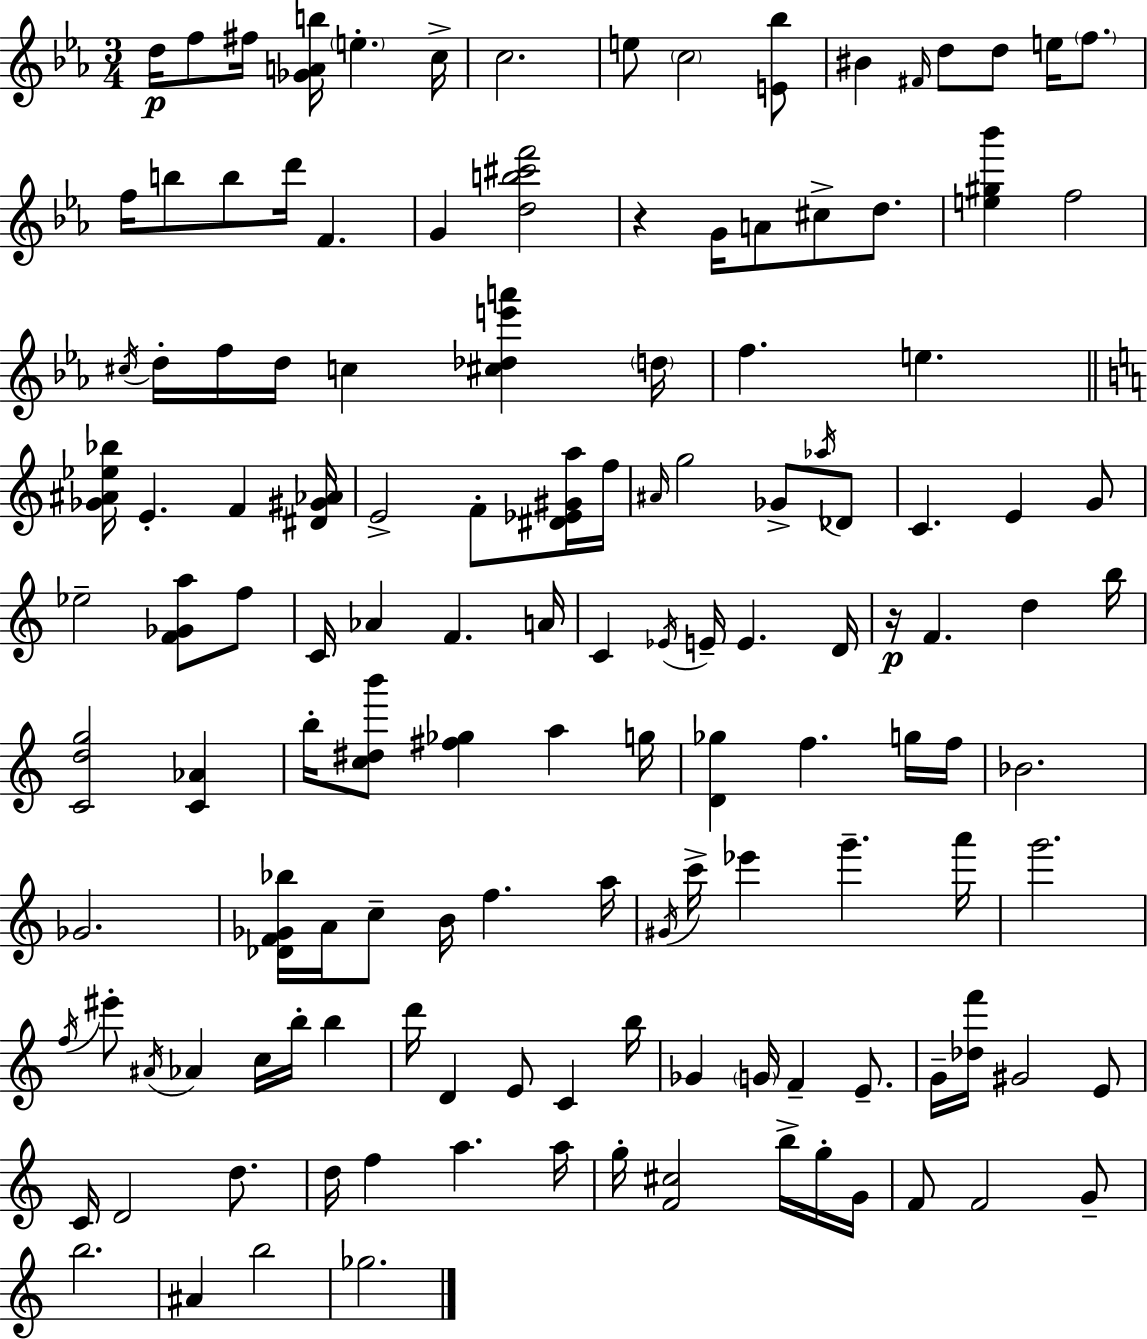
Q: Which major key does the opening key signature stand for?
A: Eb major